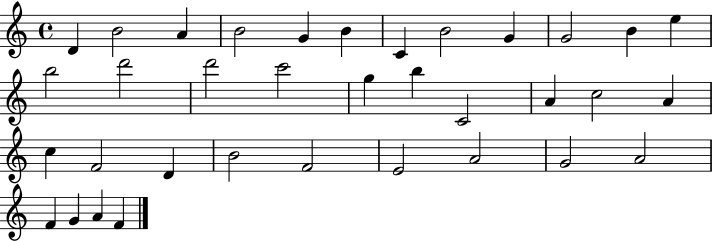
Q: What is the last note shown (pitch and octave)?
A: F4